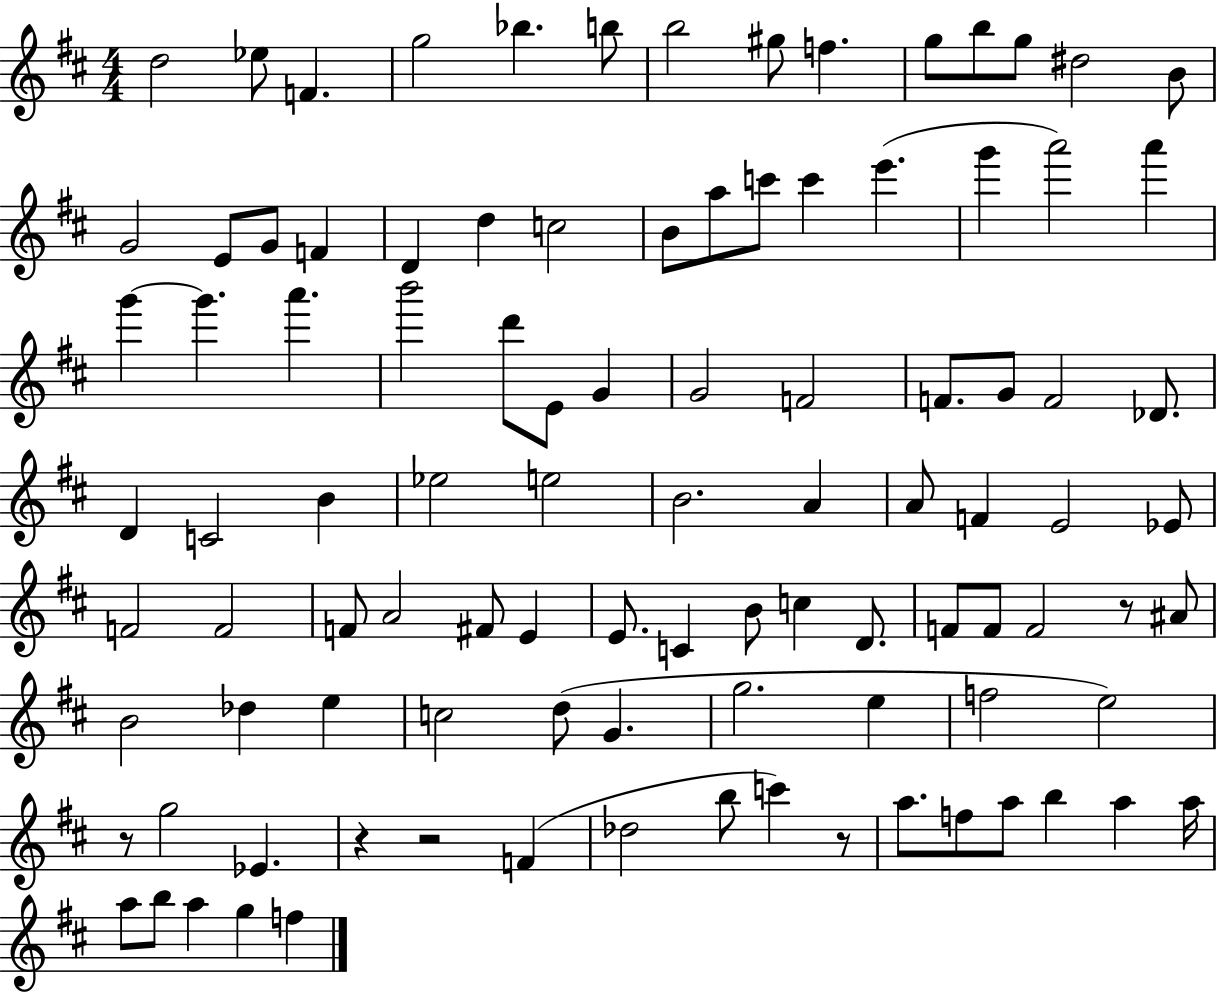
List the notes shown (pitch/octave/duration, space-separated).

D5/h Eb5/e F4/q. G5/h Bb5/q. B5/e B5/h G#5/e F5/q. G5/e B5/e G5/e D#5/h B4/e G4/h E4/e G4/e F4/q D4/q D5/q C5/h B4/e A5/e C6/e C6/q E6/q. G6/q A6/h A6/q G6/q G6/q. A6/q. B6/h D6/e E4/e G4/q G4/h F4/h F4/e. G4/e F4/h Db4/e. D4/q C4/h B4/q Eb5/h E5/h B4/h. A4/q A4/e F4/q E4/h Eb4/e F4/h F4/h F4/e A4/h F#4/e E4/q E4/e. C4/q B4/e C5/q D4/e. F4/e F4/e F4/h R/e A#4/e B4/h Db5/q E5/q C5/h D5/e G4/q. G5/h. E5/q F5/h E5/h R/e G5/h Eb4/q. R/q R/h F4/q Db5/h B5/e C6/q R/e A5/e. F5/e A5/e B5/q A5/q A5/s A5/e B5/e A5/q G5/q F5/q